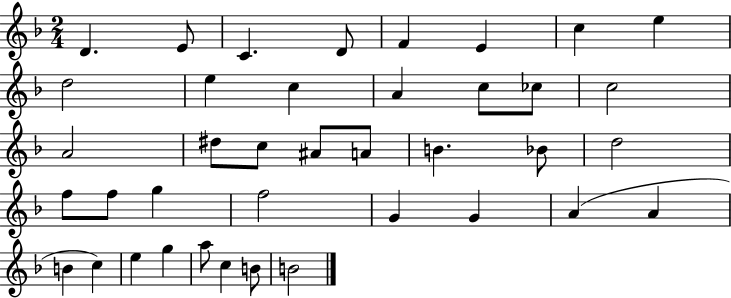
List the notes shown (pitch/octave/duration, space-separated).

D4/q. E4/e C4/q. D4/e F4/q E4/q C5/q E5/q D5/h E5/q C5/q A4/q C5/e Cb5/e C5/h A4/h D#5/e C5/e A#4/e A4/e B4/q. Bb4/e D5/h F5/e F5/e G5/q F5/h G4/q G4/q A4/q A4/q B4/q C5/q E5/q G5/q A5/e C5/q B4/e B4/h